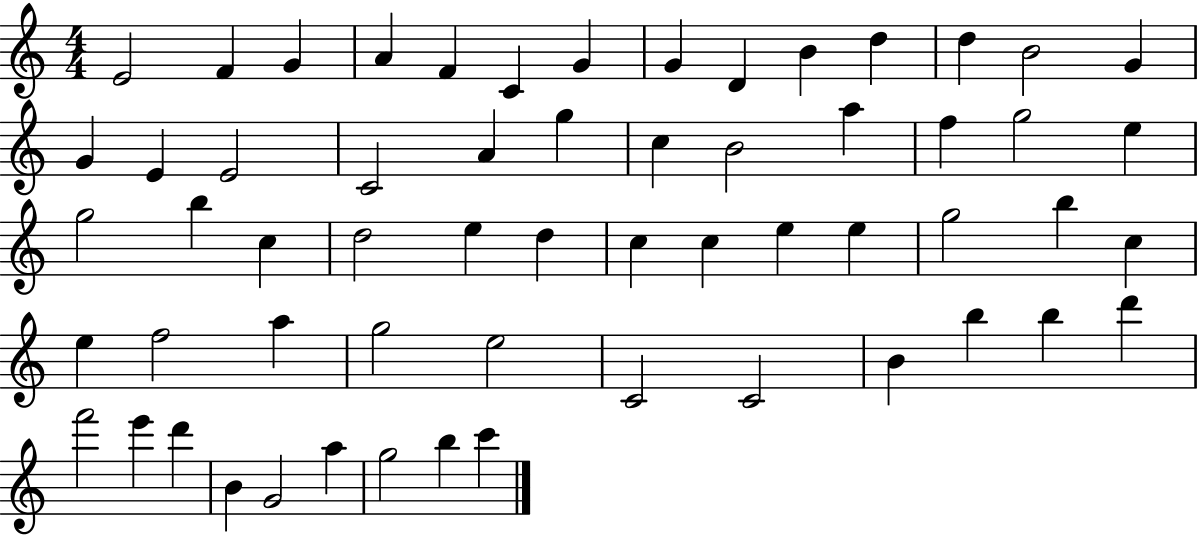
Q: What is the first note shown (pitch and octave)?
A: E4